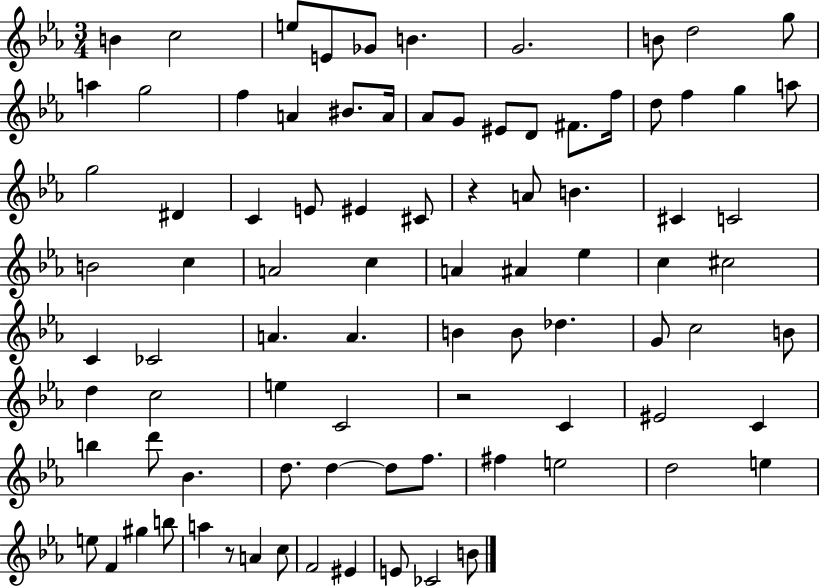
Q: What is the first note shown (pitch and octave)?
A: B4